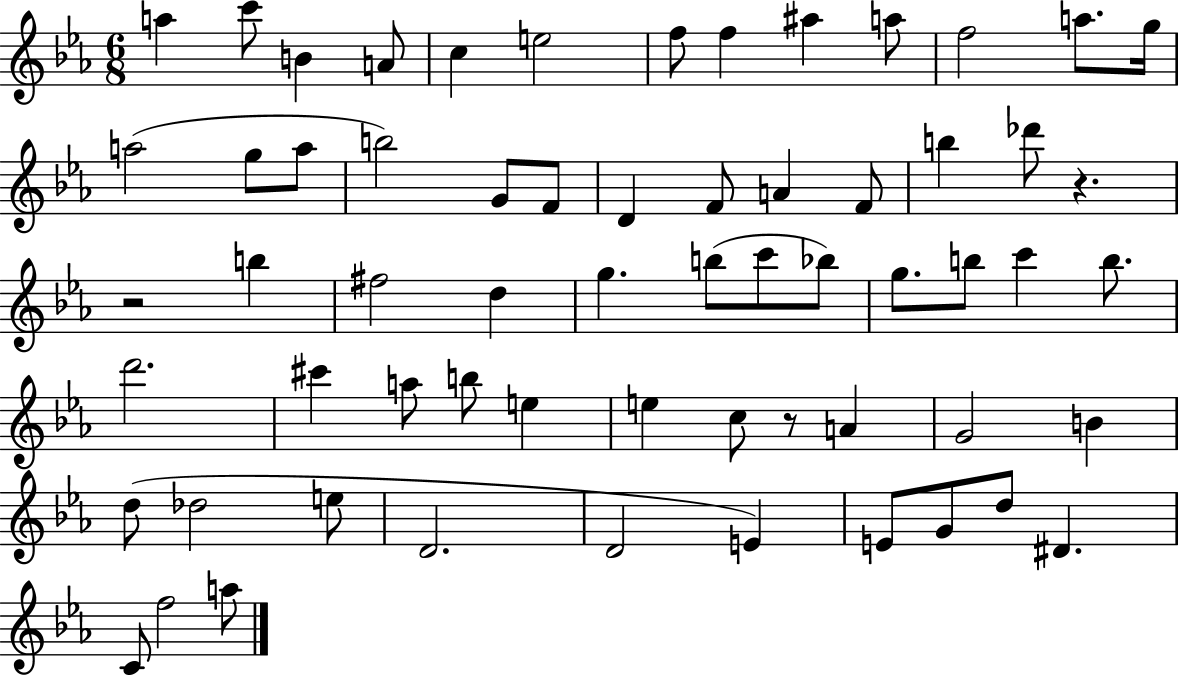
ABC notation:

X:1
T:
M:6/8
L:1/8
K:Eb
=a2 c' =B2 =A | c2 =e4 | f f2 ^a2 =a | f4 =a3/2 g/2 |
(=a4 g =a | =b4) G F | D2 F =A2 F | =b2 _d' z3 |
z4 =b2 | ^f4 d2 | g3 (=b c' _b) | g3/2 =b c'2 =b3/2 |
d'6 | ^c'2 =a =b =e2 | =e2 c z =A2 | G4 =B2 |
(d _d4 =e | D6 | D4 =E2) | =E G d ^D3 |
C f4 =a |]